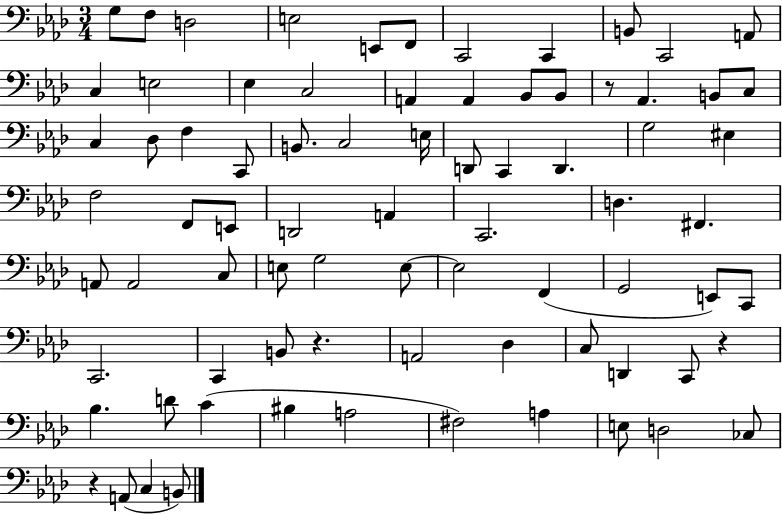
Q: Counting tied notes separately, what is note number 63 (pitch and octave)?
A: D4